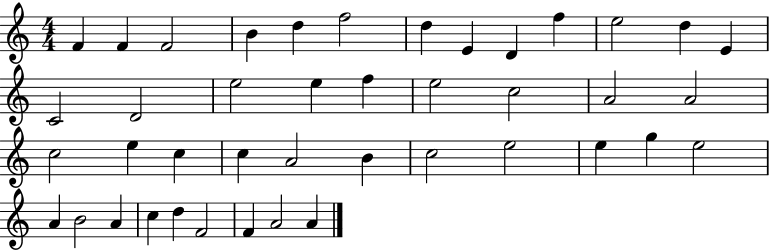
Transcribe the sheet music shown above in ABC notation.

X:1
T:
M:4/4
L:1/8
K:C
F2 F2 F4 | B2 d2 f4 | d2 E2 D2 f2 | e4 d2 E2 |
C4 D4 | e4 e2 f2 | e4 c4 | A4 A4 |
c4 e2 c2 | c2 A4 B2 | c4 e4 | e2 g2 e4 |
A2 B4 A2 | c2 d2 F4 | F2 A4 A2 |]